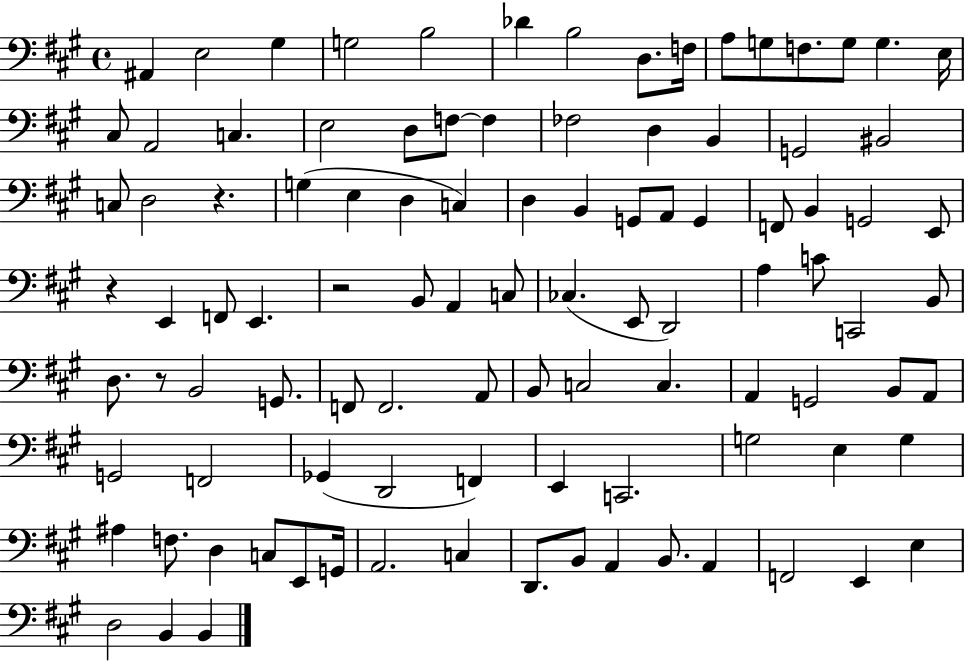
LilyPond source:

{
  \clef bass
  \time 4/4
  \defaultTimeSignature
  \key a \major
  ais,4 e2 gis4 | g2 b2 | des'4 b2 d8. f16 | a8 g8 f8. g8 g4. e16 | \break cis8 a,2 c4. | e2 d8 f8~ f4 | fes2 d4 b,4 | g,2 bis,2 | \break c8 d2 r4. | g4( e4 d4 c4) | d4 b,4 g,8 a,8 g,4 | f,8 b,4 g,2 e,8 | \break r4 e,4 f,8 e,4. | r2 b,8 a,4 c8 | ces4.( e,8 d,2) | a4 c'8 c,2 b,8 | \break d8. r8 b,2 g,8. | f,8 f,2. a,8 | b,8 c2 c4. | a,4 g,2 b,8 a,8 | \break g,2 f,2 | ges,4( d,2 f,4) | e,4 c,2. | g2 e4 g4 | \break ais4 f8. d4 c8 e,8 g,16 | a,2. c4 | d,8. b,8 a,4 b,8. a,4 | f,2 e,4 e4 | \break d2 b,4 b,4 | \bar "|."
}